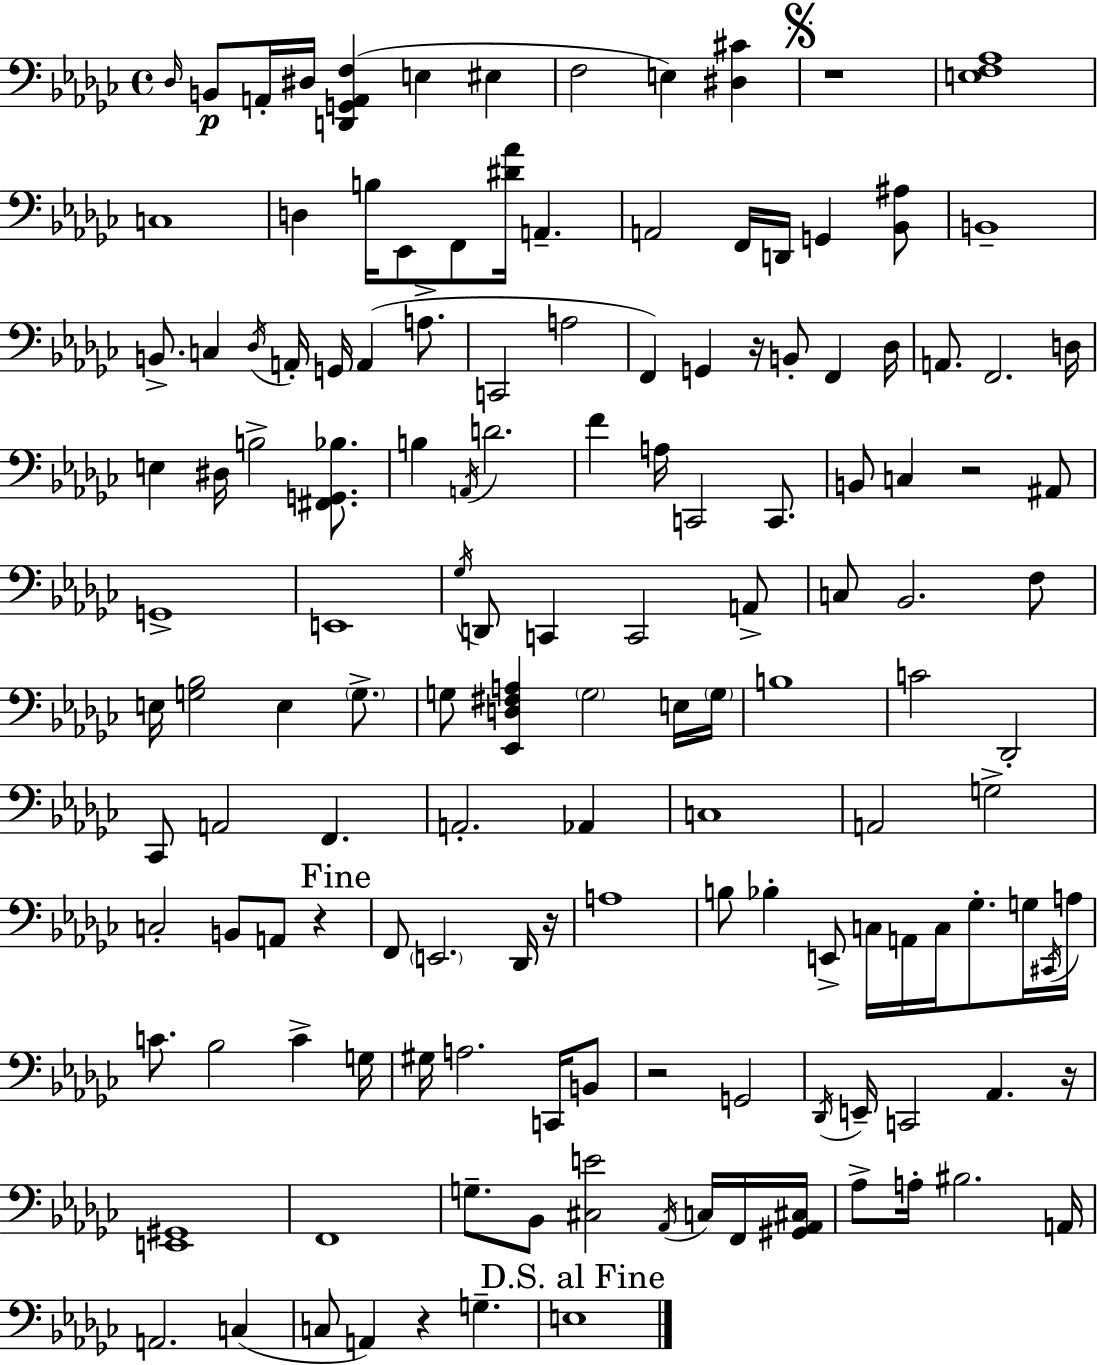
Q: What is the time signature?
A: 4/4